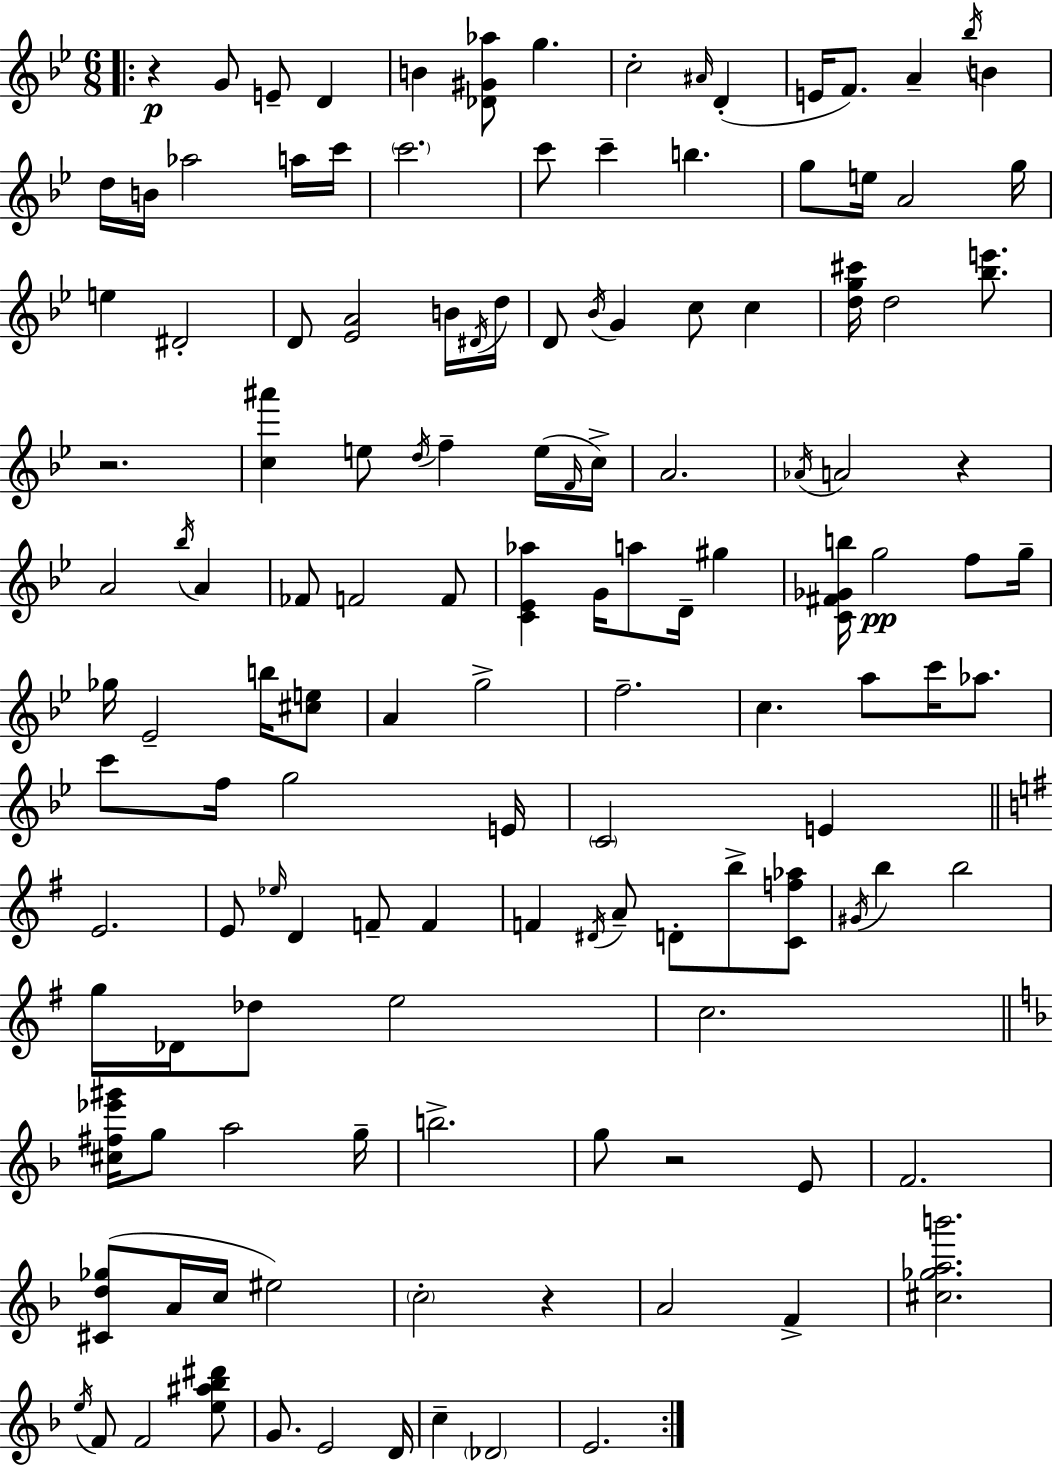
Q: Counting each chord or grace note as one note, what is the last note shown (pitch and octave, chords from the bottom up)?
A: E4